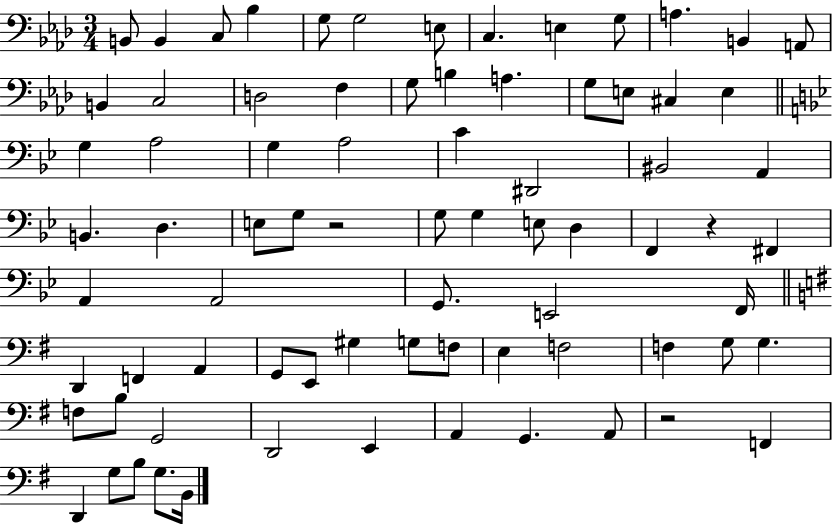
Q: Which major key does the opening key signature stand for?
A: Ab major